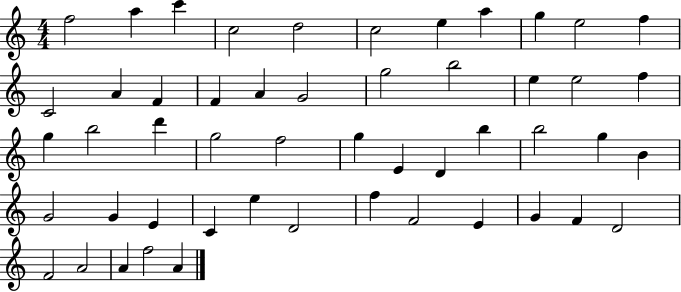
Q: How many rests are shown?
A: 0